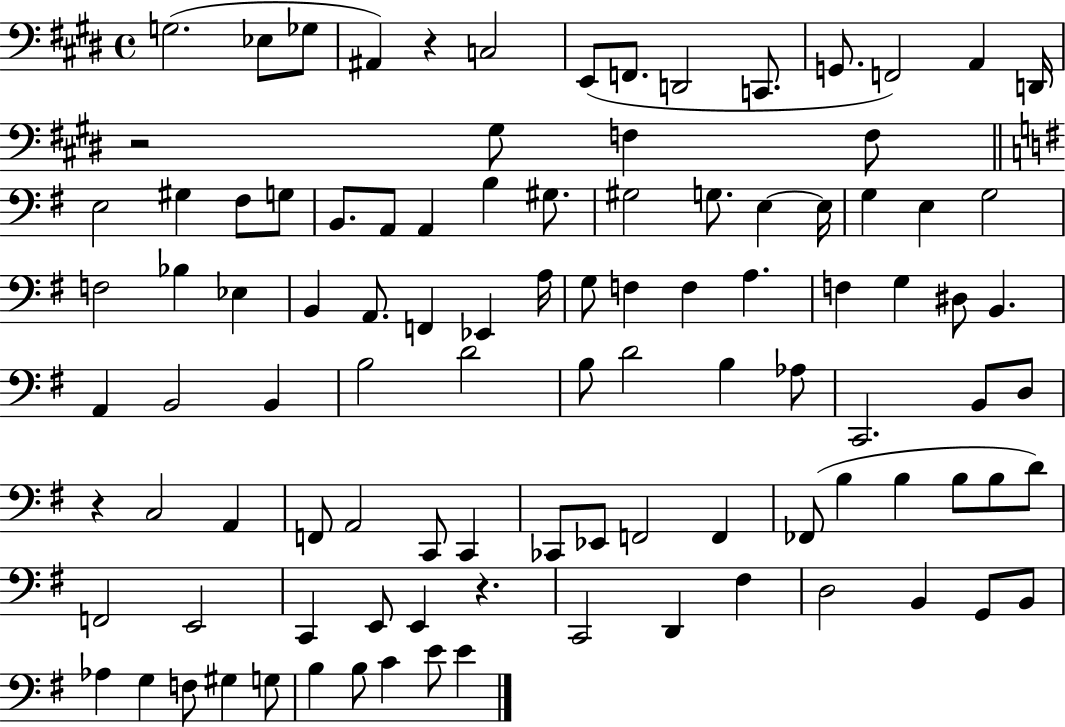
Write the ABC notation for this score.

X:1
T:
M:C
L:1/8
K:E clef=bass
(=G,6 _E, _G, | ^A,,2) z2 =C,4 | (E,, =F,,3/2 =D,,4 =C,,3/2 | =G,,3/2 =F,,4) A,,2 =D,,/2 |
z4 G, =F,2 =F, ||
K:G clef=bass
E,4 ^G,2 F, =G, | B,,3/2 A,, A,,2 B,2 ^G,3/2 | ^G,4 =G,3/2 E,2- E,/2 | G,2 E,2 G,4 |
=F,4 _B,2 _E,2 | B,,2 A,,3/2 =F,,2 _E,,2 A,/2 | G, =F,2 =F,2 A,3 | =F,2 G,2 ^D, B,,3 |
A,,2 B,,4 B,,2 | B,4 D4 | B, D4 B,2 _A, | C,,6 B,, D, |
z2 C,4 A,,2 | =F,, A,,4 C,, C,,2 | _C,, _E,, =F,,4 =F,,2 | (_F,, B,2 B,2 B, B, D) |
=F,,4 E,,4 | C,,2 E,, E,,2 z3 | C,,4 D,,2 F,2 | D,4 B,,2 G,, B,, |
_A,2 G,2 =F, ^G,2 =G, | B,2 B, C2 E E2 |]